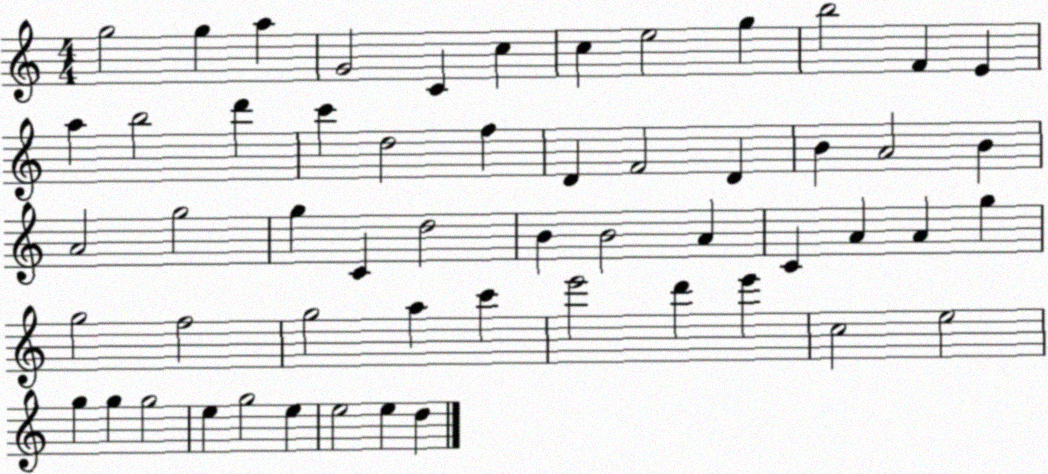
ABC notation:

X:1
T:
M:4/4
L:1/8
K:C
g4 g2 a2 | G4 C2 c2 | c2 e4 g2 | b4 F2 E2 |
a2 b4 d'2 | c'2 d4 f2 | D2 F4 D2 | B2 A4 B2 |
A4 g4 | g2 C2 d4 | B2 B4 A2 | C2 A2 A2 g2 |
g4 f4 | g4 a2 c'2 | e'4 d'2 e'2 | c4 e4 |
g2 g2 g4 | e2 g4 e2 | e4 e2 d2 |]